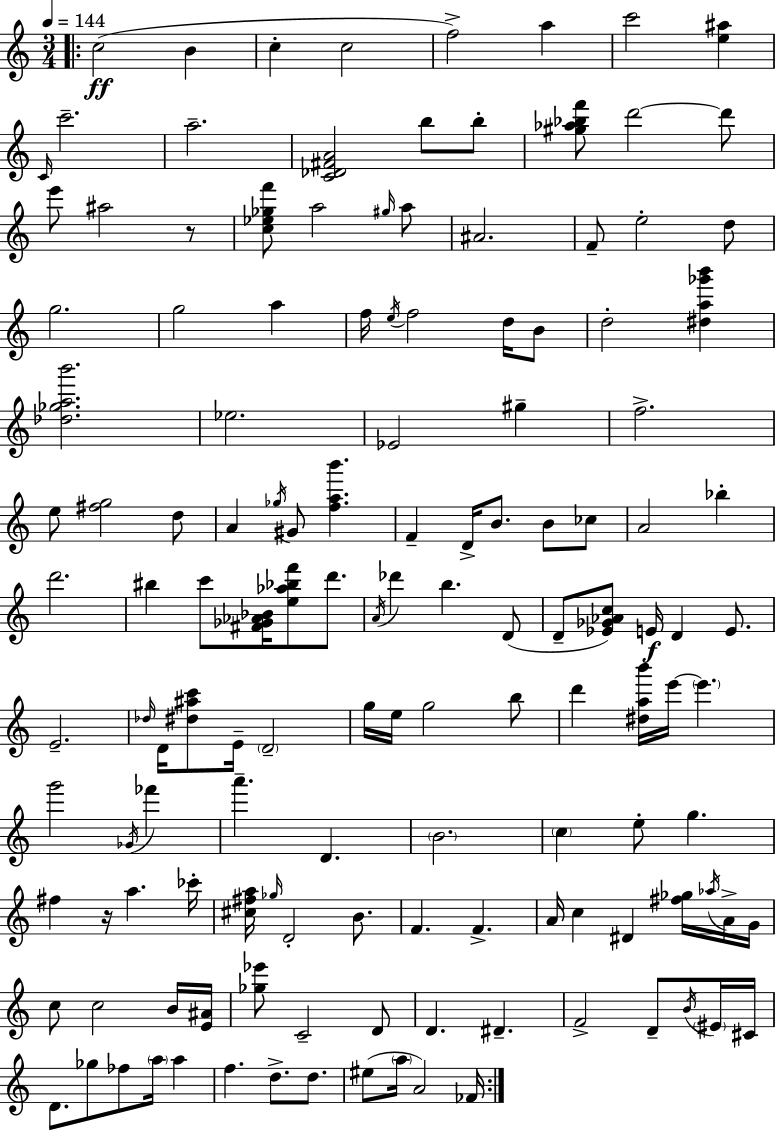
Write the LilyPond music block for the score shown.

{
  \clef treble
  \numericTimeSignature
  \time 3/4
  \key a \minor
  \tempo 4 = 144
  \repeat volta 2 { \bar ".|:" c''2(\ff b'4 | c''4-. c''2 | f''2->) a''4 | c'''2 <e'' ais''>4 | \break \grace { c'16 } c'''2.-- | a''2.-- | <c' des' fis' a'>2 b''8 b''8-. | <gis'' aes'' bes'' f'''>8 d'''2~ d'''8 | \break e'''8 ais''2 r8 | <c'' ees'' ges'' f'''>8 a''2 \grace { gis''16 } a''8 | ais'2. | f'8-- e''2-. d''8 | \break g''2. | g''2 a''4 | f''16 \acciaccatura { e''16 } f''2 d''16 b'8 | d''2-. <dis'' a'' ges''' b'''>4 | \break <des'' ges'' a'' b'''>2. | ees''2. | ees'2 gis''4-- | f''2.-> | \break e''8 <fis'' g''>2 d''8 | a'4 \acciaccatura { ges''16 } gis'8 <f'' a'' b'''>4. | f'4-- d'16-> b'8. b'8 ces''8 | a'2 bes''4-. | \break d'''2. | bis''4 c'''8 <fis' ges' aes' bes'>16 <e'' aes'' bes'' f'''>8 d'''8. | \acciaccatura { a'16 } des'''4 b''4. d'8( | d'8-- <ees' ges' aes' c''>8) e'16\f d'4 e'8. | \break e'2.-- | \grace { des''16 } d'16 <dis'' ais'' c'''>8 e'16-- \parenthesize d'2-- | g''16 e''16 g''2 b''8 | d'''4 <dis'' a'' b'''>16 e'''16~ \parenthesize e'''4. | \break g'''2 \acciaccatura { ges'16 } fes'''4 | a'''4.-- d'4. | \parenthesize b'2. | \parenthesize c''4 e''8-. g''4. | \break fis''4 r16 a''4. ces'''16-. | <cis'' fis'' a''>16 \grace { ges''16 } d'2-. b'8. | f'4. f'4.-> | a'16 c''4 dis'4 <fis'' ges''>16 \acciaccatura { aes''16 } a'16-> g'16 | \break c''8 c''2 b'16 <e' ais'>16 | <ges'' ees'''>8 c'2-- d'8 | d'4. dis'4.-- | f'2-> d'8-- \acciaccatura { b'16 } \parenthesize eis'16 cis'16 | \break d'8. ges''8 fes''8 \parenthesize a''16 a''4 | f''4. d''8.-> d''8. | eis''8( \parenthesize a''16 a'2) fes'16 | }
}